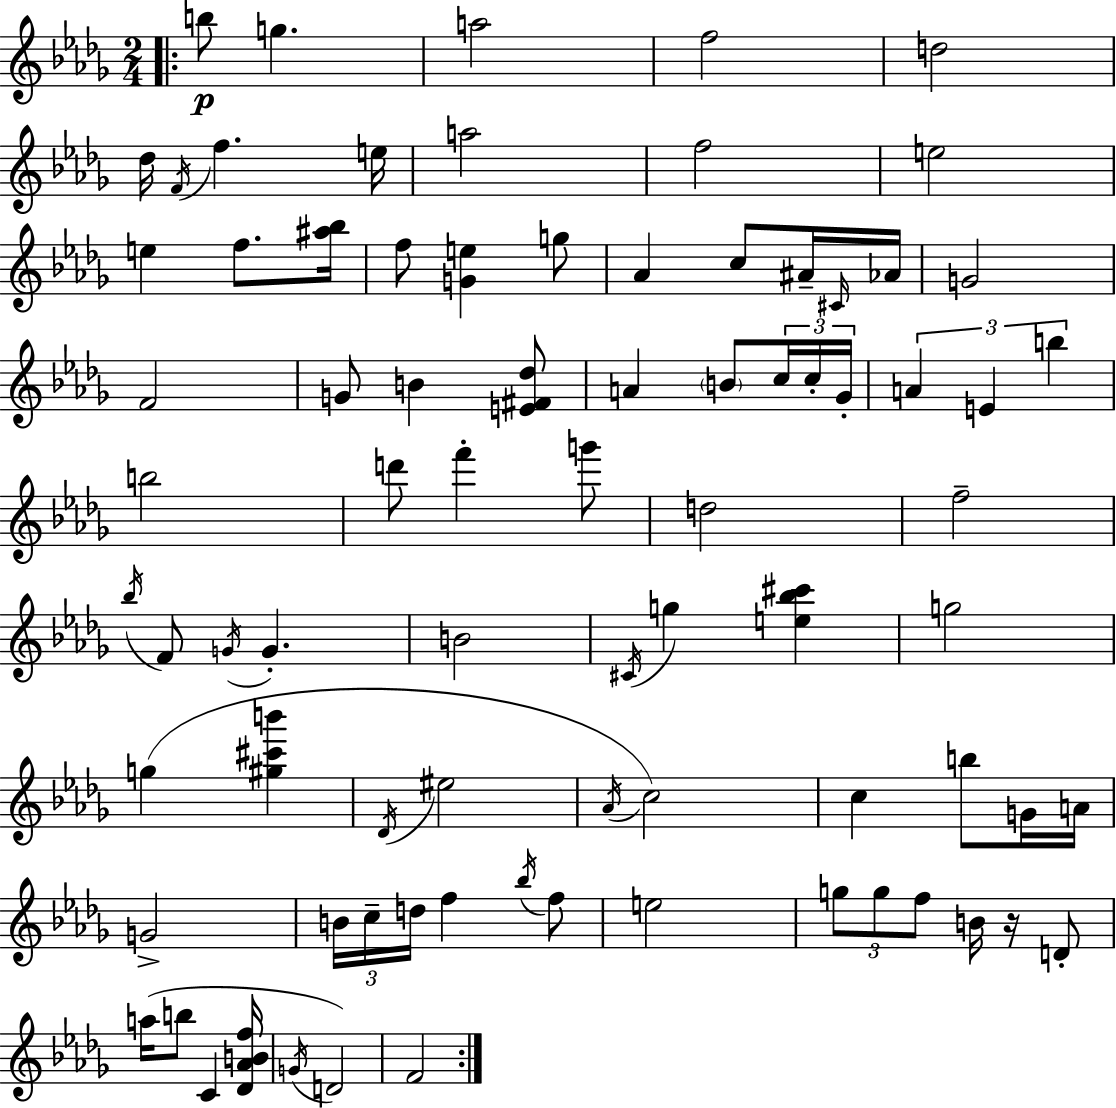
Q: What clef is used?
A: treble